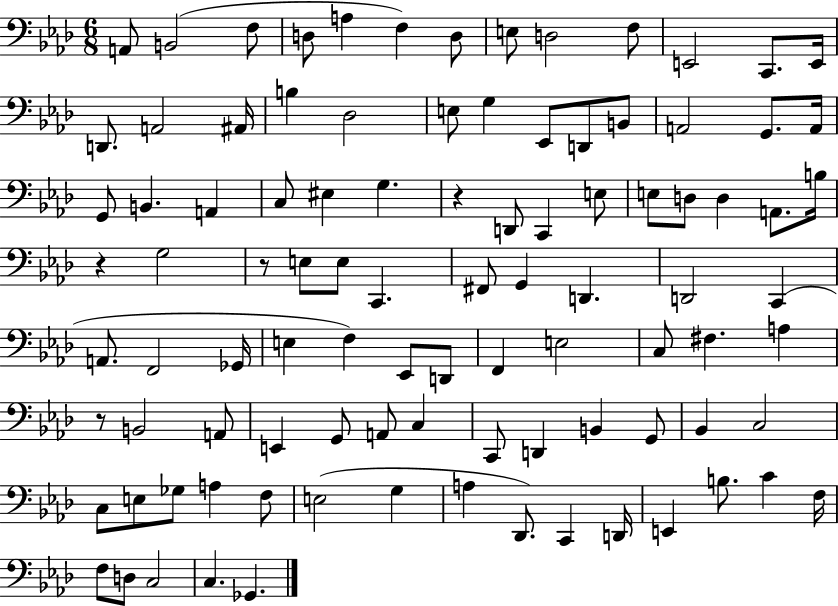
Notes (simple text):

A2/e B2/h F3/e D3/e A3/q F3/q D3/e E3/e D3/h F3/e E2/h C2/e. E2/s D2/e. A2/h A#2/s B3/q Db3/h E3/e G3/q Eb2/e D2/e B2/e A2/h G2/e. A2/s G2/e B2/q. A2/q C3/e E#3/q G3/q. R/q D2/e C2/q E3/e E3/e D3/e D3/q A2/e. B3/s R/q G3/h R/e E3/e E3/e C2/q. F#2/e G2/q D2/q. D2/h C2/q A2/e. F2/h Gb2/s E3/q F3/q Eb2/e D2/e F2/q E3/h C3/e F#3/q. A3/q R/e B2/h A2/e E2/q G2/e A2/e C3/q C2/e D2/q B2/q G2/e Bb2/q C3/h C3/e E3/e Gb3/e A3/q F3/e E3/h G3/q A3/q Db2/e. C2/q D2/s E2/q B3/e. C4/q F3/s F3/e D3/e C3/h C3/q. Gb2/q.